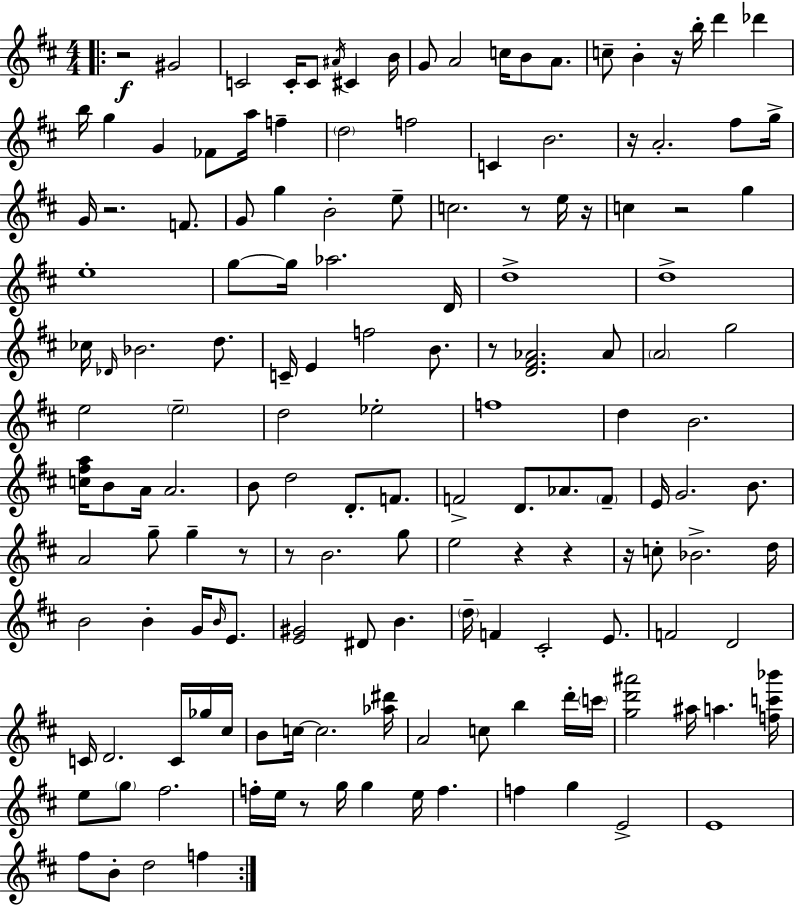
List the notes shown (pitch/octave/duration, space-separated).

R/h G#4/h C4/h C4/s C4/e {A#4/s} C#4/q B4/s G4/e A4/h C5/s B4/e A4/e. C5/e B4/q R/s B5/s D6/q Db6/q B5/s G5/q G4/q Fb4/e A5/s F5/q D5/h F5/h C4/q B4/h. R/s A4/h. F#5/e G5/s G4/s R/h. F4/e. G4/e G5/q B4/h E5/e C5/h. R/e E5/s R/s C5/q R/h G5/q E5/w G5/e G5/s Ab5/h. D4/s D5/w D5/w Cb5/s {Db4/s} Bb4/h. D5/e. C4/s E4/q F5/h B4/e. R/e [D4,F#4,Ab4]/h. Ab4/e A4/h G5/h E5/h E5/h D5/h Eb5/h F5/w D5/q B4/h. [C5,F#5,A5]/s B4/e A4/s A4/h. B4/e D5/h D4/e. F4/e. F4/h D4/e. Ab4/e. F4/e E4/s G4/h. B4/e. A4/h G5/e G5/q R/e R/e B4/h. G5/e E5/h R/q R/q R/s C5/e Bb4/h. D5/s B4/h B4/q G4/s {B4/s} E4/e. [E4,G#4]/h D#4/e B4/q. D5/s F4/q C#4/h E4/e. F4/h D4/h C4/s D4/h. C4/s Gb5/s C#5/s B4/e C5/s C5/h. [Ab5,D#6]/s A4/h C5/e B5/q D6/s C6/s [G5,D6,A#6]/h A#5/s A5/q. [F5,C6,Bb6]/s E5/e G5/e F#5/h. F5/s E5/s R/e G5/s G5/q E5/s F5/q. F5/q G5/q E4/h E4/w F#5/e B4/e D5/h F5/q